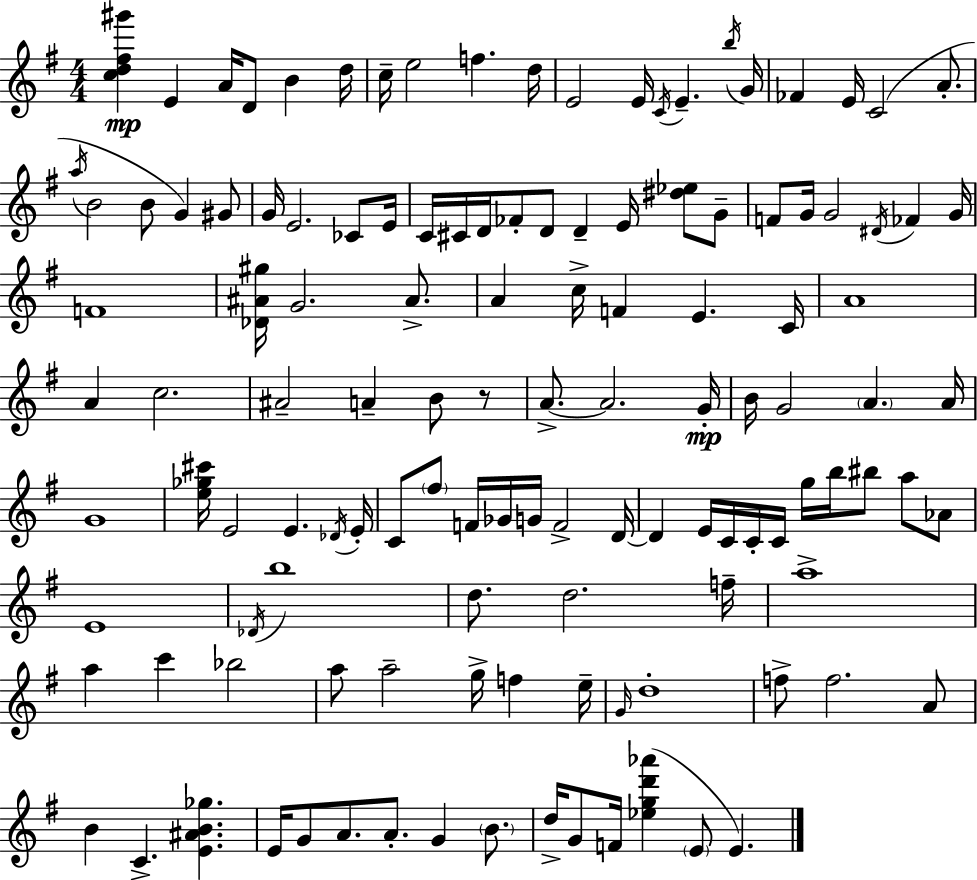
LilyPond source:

{
  \clef treble
  \numericTimeSignature
  \time 4/4
  \key e \minor
  <c'' d'' fis'' gis'''>4\mp e'4 a'16 d'8 b'4 d''16 | c''16-- e''2 f''4. d''16 | e'2 e'16 \acciaccatura { c'16 } e'4.-- \acciaccatura { b''16 } g'16 | fes'4 e'16 c'2( a'8.-. | \break \acciaccatura { a''16 } b'2 b'8 g'4) gis'8 | g'16 e'2. ces'8 e'16 | c'16 cis'16 d'16 fes'8-. d'8 d'4-- e'16 <dis'' ees''>8 g'8-- | f'8 g'16 g'2 \acciaccatura { dis'16 } fes'4 g'16 | \break f'1 | <des' ais' gis''>16 g'2. ais'8.-> | a'4 c''16-> f'4 e'4. c'16 | a'1 | \break a'4 c''2. | ais'2-- a'4-- b'8 r8 | a'8.->~ a'2. g'16-.\mp | b'16 g'2 \parenthesize a'4. a'16 | \break g'1 | <e'' ges'' cis'''>16 e'2 e'4. \acciaccatura { des'16 } e'16-. | c'8 \parenthesize fis''8 f'16 ges'16 g'16 f'2-> d'16~ | d'4 e'16 c'16 c'16-. c'16 g''16 b''16 bis''8 a''8 aes'8 | \break e'1 | \acciaccatura { des'16 } b''1 | d''8. d''2. f''16-- | a''1-> | \break a''4 c'''4 bes''2 | a''8 a''2-- g''16-> f''4 e''16-- | \grace { g'16 } d''1-. | f''8-> f''2. a'8 | \break b'4 c'4.-> <e' ais' b' ges''>4. | e'16 g'8 a'8. a'8.-. g'4 \parenthesize b'8. | d''16-> g'8 f'16 <ees'' g'' d''' aes'''>4( \parenthesize e'8 e'4.) | \bar "|."
}